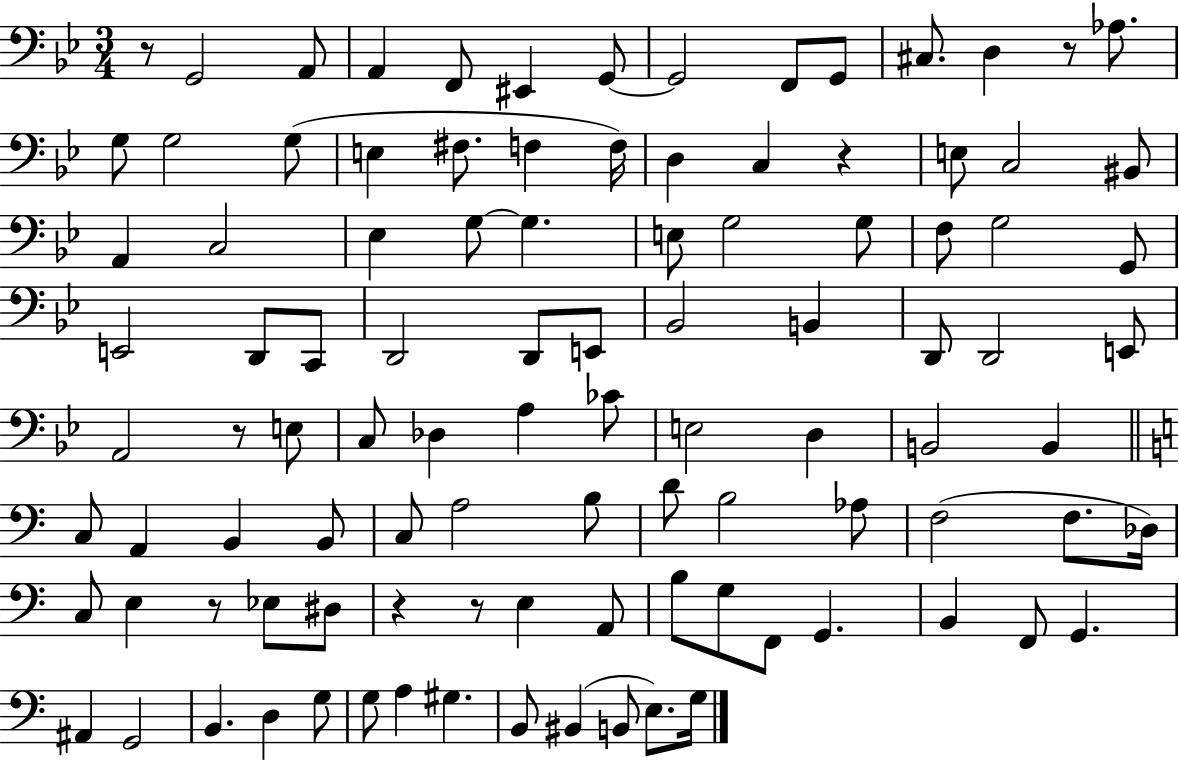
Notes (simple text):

R/e G2/h A2/e A2/q F2/e E#2/q G2/e G2/h F2/e G2/e C#3/e. D3/q R/e Ab3/e. G3/e G3/h G3/e E3/q F#3/e. F3/q F3/s D3/q C3/q R/q E3/e C3/h B#2/e A2/q C3/h Eb3/q G3/e G3/q. E3/e G3/h G3/e F3/e G3/h G2/e E2/h D2/e C2/e D2/h D2/e E2/e Bb2/h B2/q D2/e D2/h E2/e A2/h R/e E3/e C3/e Db3/q A3/q Cb4/e E3/h D3/q B2/h B2/q C3/e A2/q B2/q B2/e C3/e A3/h B3/e D4/e B3/h Ab3/e F3/h F3/e. Db3/s C3/e E3/q R/e Eb3/e D#3/e R/q R/e E3/q A2/e B3/e G3/e F2/e G2/q. B2/q F2/e G2/q. A#2/q G2/h B2/q. D3/q G3/e G3/e A3/q G#3/q. B2/e B#2/q B2/e E3/e. G3/s